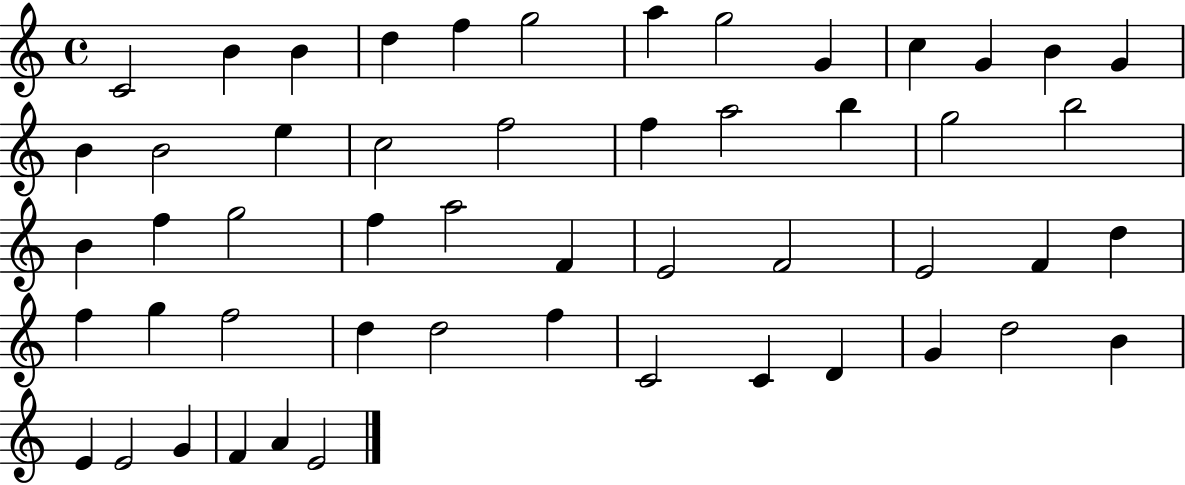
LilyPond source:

{
  \clef treble
  \time 4/4
  \defaultTimeSignature
  \key c \major
  c'2 b'4 b'4 | d''4 f''4 g''2 | a''4 g''2 g'4 | c''4 g'4 b'4 g'4 | \break b'4 b'2 e''4 | c''2 f''2 | f''4 a''2 b''4 | g''2 b''2 | \break b'4 f''4 g''2 | f''4 a''2 f'4 | e'2 f'2 | e'2 f'4 d''4 | \break f''4 g''4 f''2 | d''4 d''2 f''4 | c'2 c'4 d'4 | g'4 d''2 b'4 | \break e'4 e'2 g'4 | f'4 a'4 e'2 | \bar "|."
}